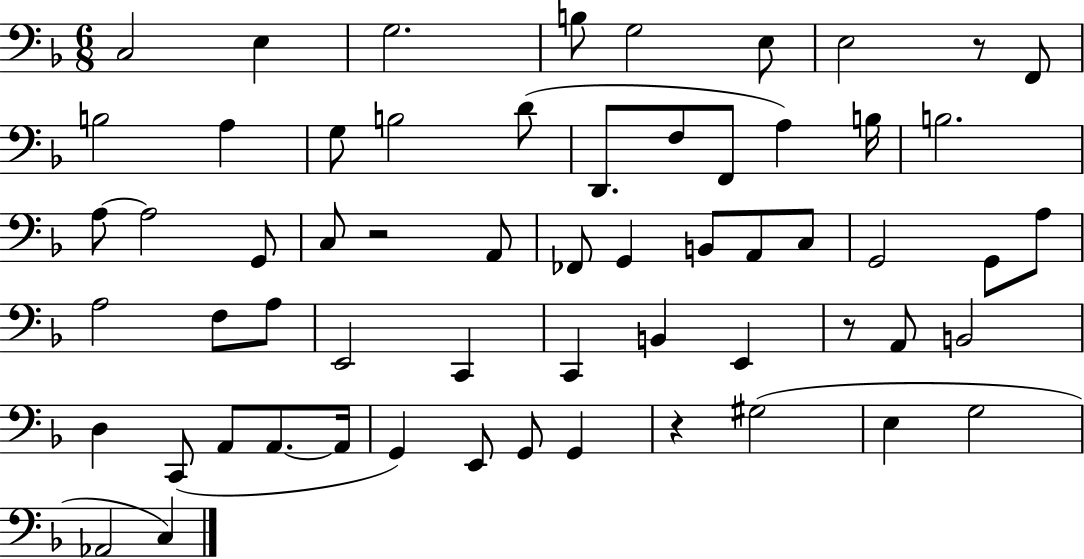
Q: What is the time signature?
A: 6/8